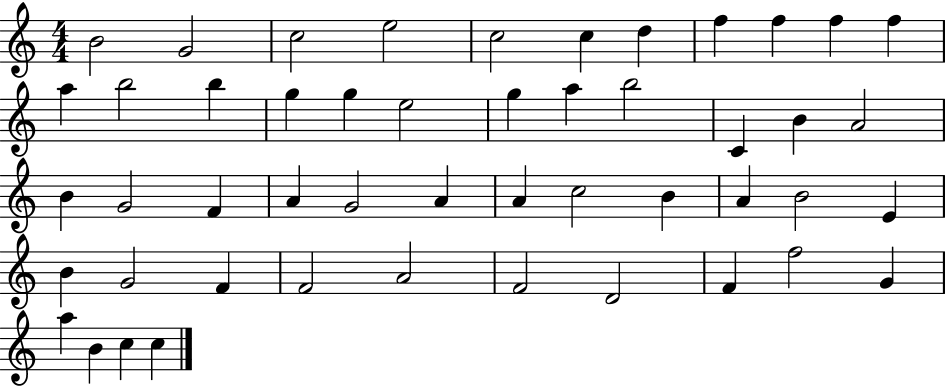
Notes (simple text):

B4/h G4/h C5/h E5/h C5/h C5/q D5/q F5/q F5/q F5/q F5/q A5/q B5/h B5/q G5/q G5/q E5/h G5/q A5/q B5/h C4/q B4/q A4/h B4/q G4/h F4/q A4/q G4/h A4/q A4/q C5/h B4/q A4/q B4/h E4/q B4/q G4/h F4/q F4/h A4/h F4/h D4/h F4/q F5/h G4/q A5/q B4/q C5/q C5/q